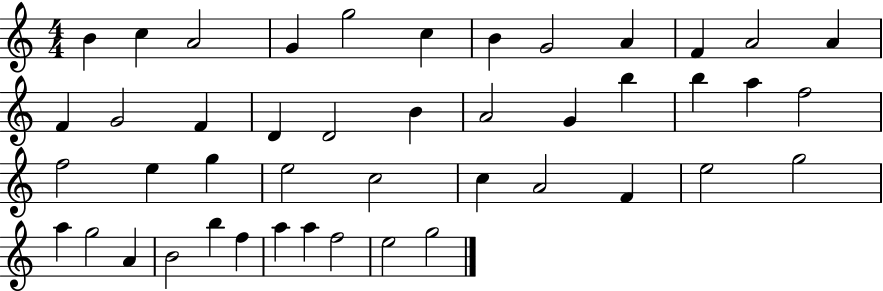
X:1
T:
M:4/4
L:1/8
K:C
B2 c2 A4 | G2 g4 c2 | B2 G4 A2 | F2 A4 A2 |
F2 G4 F2 | D2 D4 B2 | A4 G2 b2 | b2 a2 f4 |
f4 e2 g2 | e4 c4 | c2 A4 F2 | e4 g4 |
a2 g4 A2 | B4 b2 f2 | a2 a2 f4 | e4 g4 |]